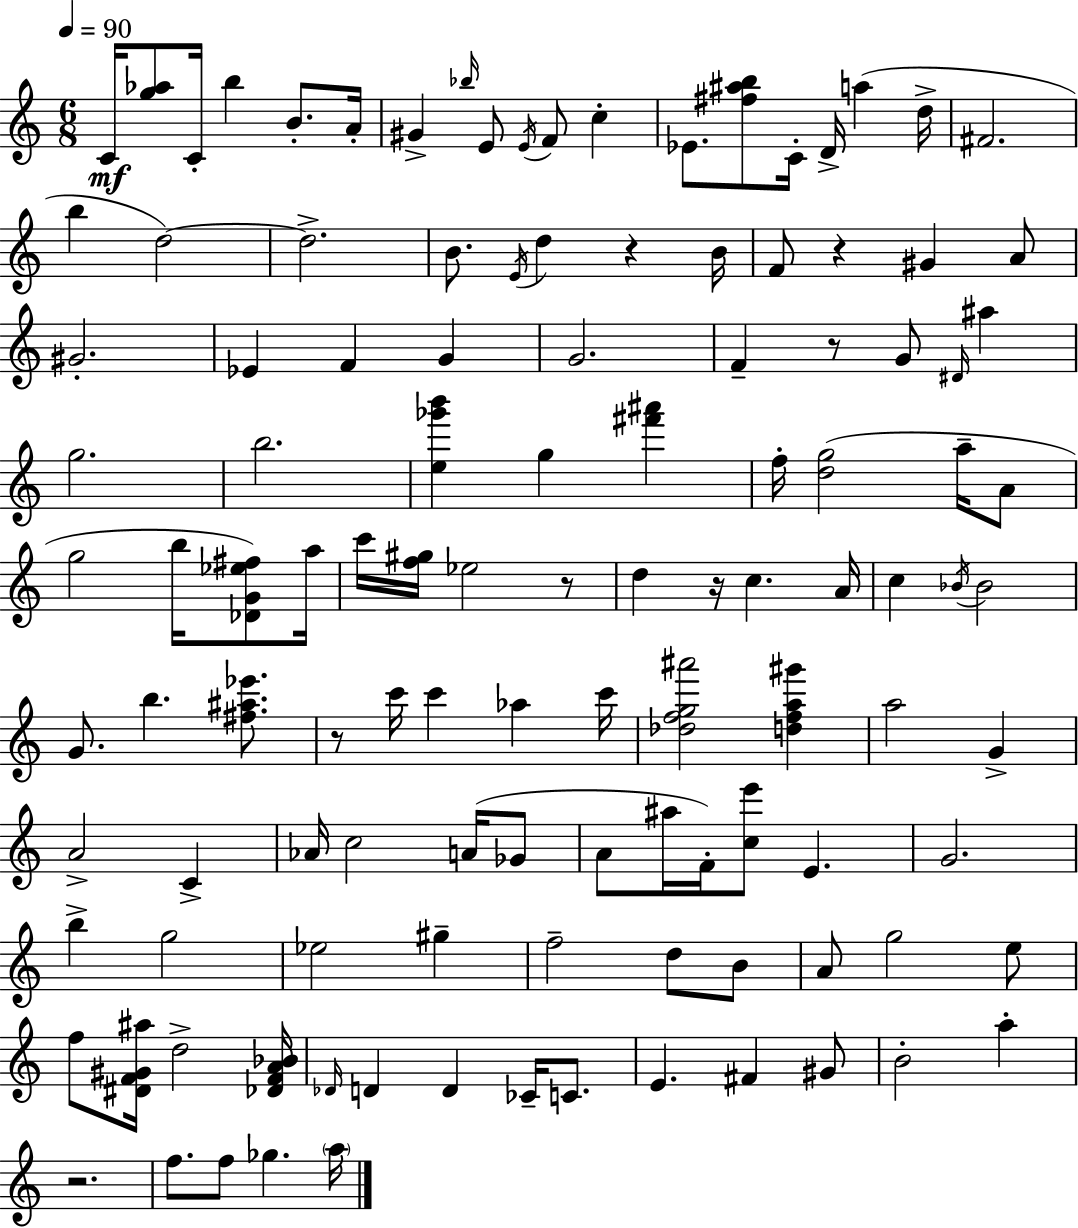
{
  \clef treble
  \numericTimeSignature
  \time 6/8
  \key c \major
  \tempo 4 = 90
  c'16\mf <g'' aes''>8 c'16-. b''4 b'8.-. a'16-. | gis'4-> \grace { bes''16 } e'8 \acciaccatura { e'16 } f'8 c''4-. | ees'8. <fis'' ais'' b''>8 c'16-. d'16-> a''4( d''16-> | fis'2. | \break b''4 d''2~) | d''2.-> | b'8. \acciaccatura { e'16 } d''4 r4 b'16 | f'8 r4 gis'4 a'8 | \break gis'2.-. | ees'4 f'4 g'4 | g'2. | f'4-- r8 g'8 \grace { dis'16 } ais''4 | \break g''2. | b''2. | <e'' ges''' b'''>4 g''4 <fis''' ais'''>4 | f''16-. <d'' g''>2( a''16-- a'8 | \break g''2 b''16 <des' g' ees'' fis''>8) a''16 | c'''16 <f'' gis''>16 ees''2 r8 | d''4 r16 c''4. a'16 | c''4 \acciaccatura { bes'16 } bes'2 | \break g'8. b''4. <fis'' ais'' ees'''>8. | r8 c'''16 c'''4 aes''4 c'''16 | <des'' f'' g'' ais'''>2 <d'' f'' a'' gis'''>4 | a''2 g'4-> | \break a'2-> c'4-> | aes'16 c''2 a'16( ges'8 | a'8 ais''16 f'16-.) <c'' e'''>8 e'4. | g'2. | \break b''4-> g''2 | ees''2 gis''4-- | f''2-- d''8 b'8 | a'8 g''2 e''8 | \break f''8 <dis' f' gis' ais''>16 d''2-> <des' f' a' bes'>16 | \grace { des'16 } d'4 d'4 ces'16-- c'8. | e'4. fis'4 gis'8 | b'2-. a''4-. | \break r2. | f''8. f''8 ges''4. \parenthesize a''16 | \bar "|."
}